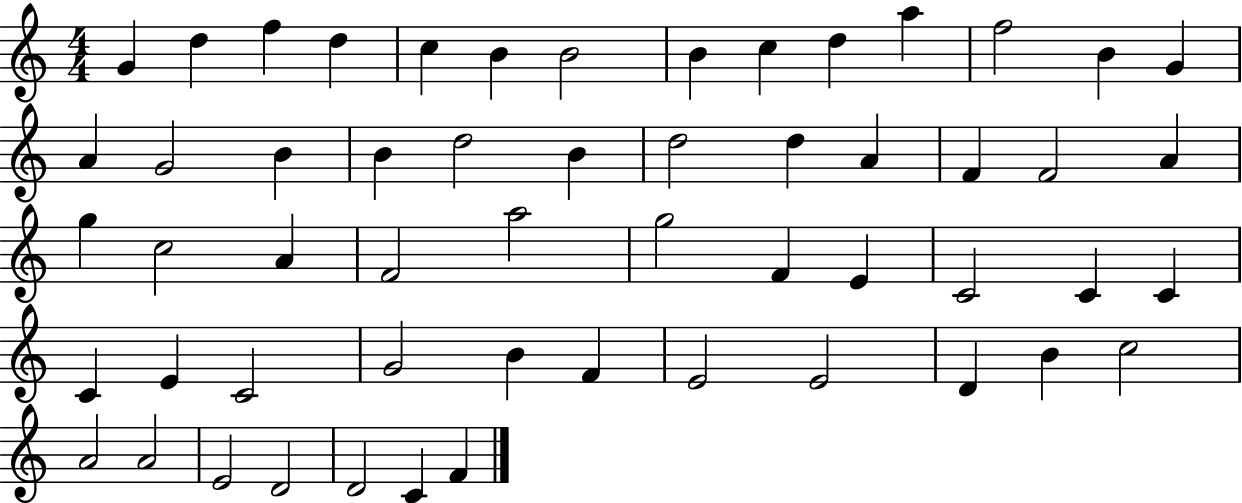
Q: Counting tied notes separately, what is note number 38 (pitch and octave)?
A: C4